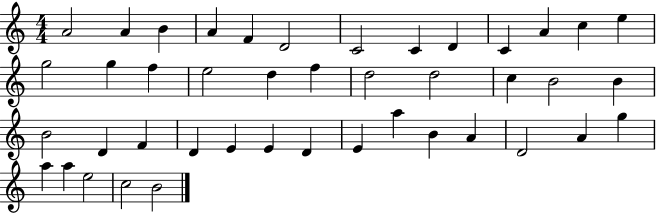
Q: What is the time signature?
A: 4/4